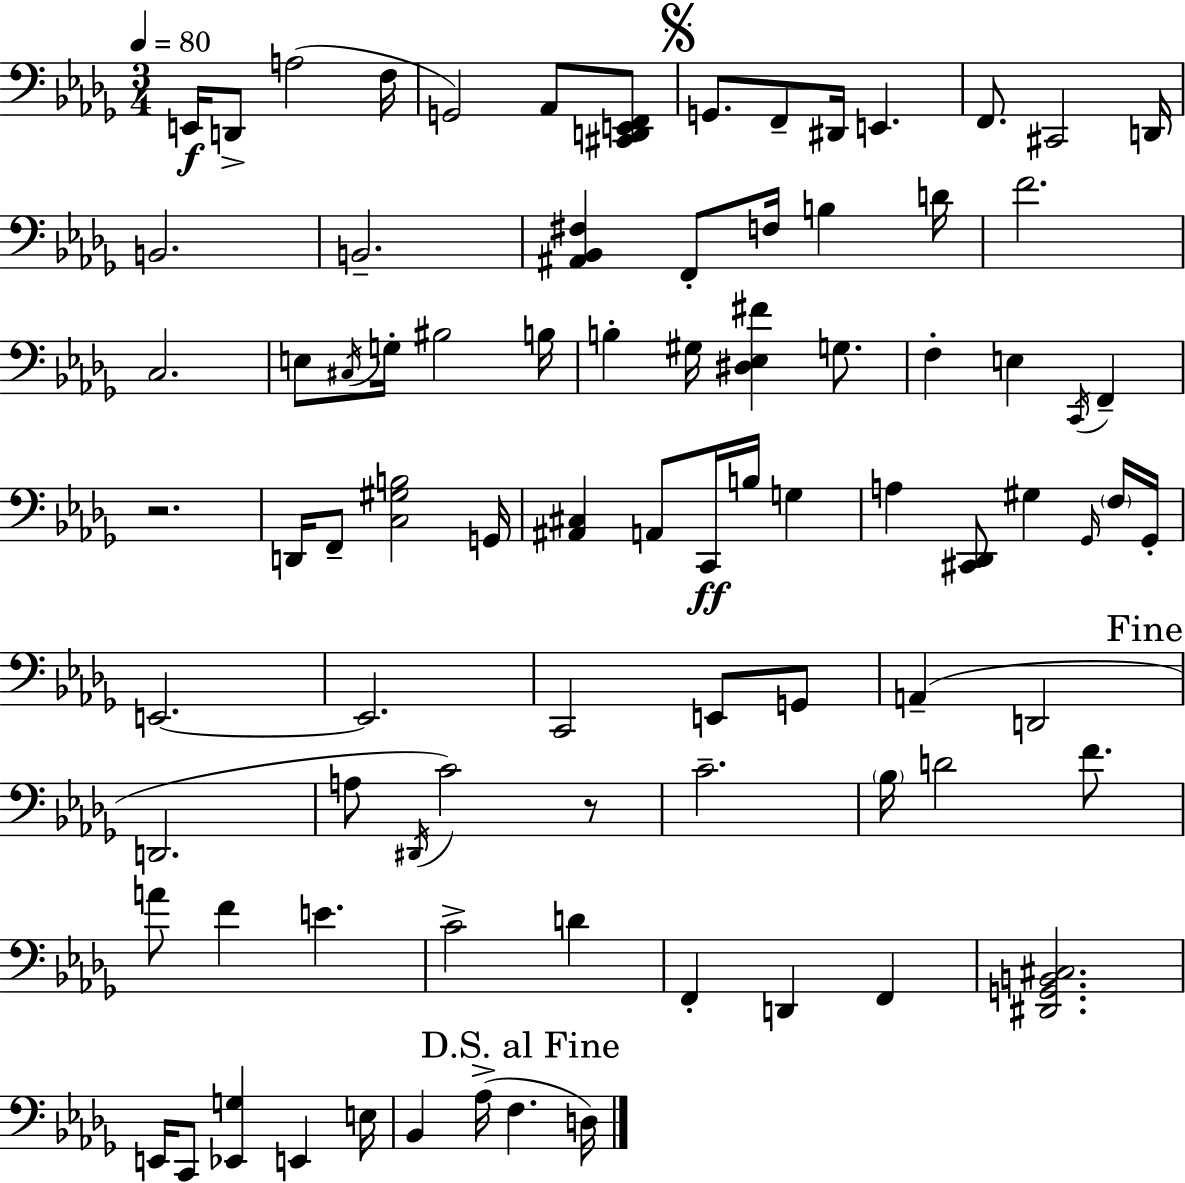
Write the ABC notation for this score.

X:1
T:
M:3/4
L:1/8
Q:1/4=80
K:Bbm clef=bass
!f!=E,,/2 !accent!=D,, (=A,4 F,/2 | =G,,4) A,, [^C,,=D,,=E,,F,,] !segno!| =G,,3/2 !tenuto!F,, ^D,,/2 =E,,3 | F,,3/2 ^C,,4 =D,,/2 |
=B,,6 | !tenuto!=B,,6 | [^A,,B,,^F,]2 .=F,, =F,/2 =B,2 =D/2 | F6 |
C,6 | =E, {/^C,/2} .=G,/2 ^B,4 =B,/2 | .=B,2 ^G,/2 [^D,E,^F]2 =G,3/2 | .F,2 =E,2 {/C,,/2} !tenuto!F,,2 |
z6 | =D,,/2 !tenuto!F,, [C,^G,=B,]4 =G,,/2 | [^A,,^C,]2 =A,, !ff!=C,,/2 =B,/2 =G,2 | =A,2 [^C,,D,,] ^G,2 {_G,,/2} F,/2 ._G,,/2 |
=E,,6- | =E,,6 | C,,4 =E,, =G,, | (!tenuto!=A,,2 =D,,4 "^Fine"|
=D,,6 | =A, {/^D,,/2} C4) z | !tenuto!C6 | B,/2 =D4 F3/2 |
=A F2 =E3 | !accent!C4 =D2 | .F,,2 =D,,2 F,,2 | [^D,,=G,,=B,,^C,]6 |
=E,,/2 C,, [_E,,=G,]2 =E,,2 =E,/2 | B,,2 (!accent!A,/2 F,3 =D,/2) "^D.S. al Fine"|]